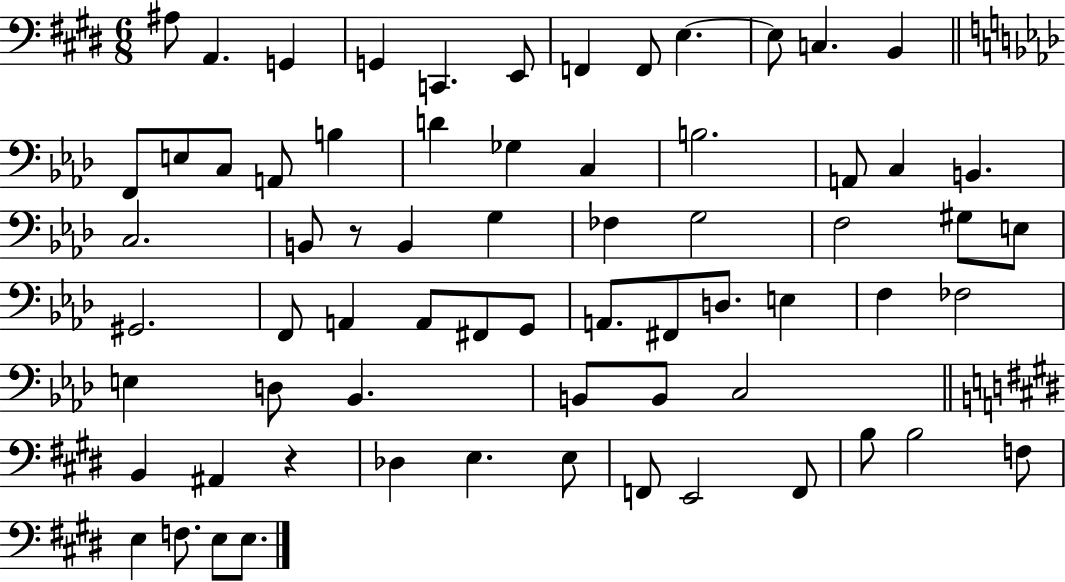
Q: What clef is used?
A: bass